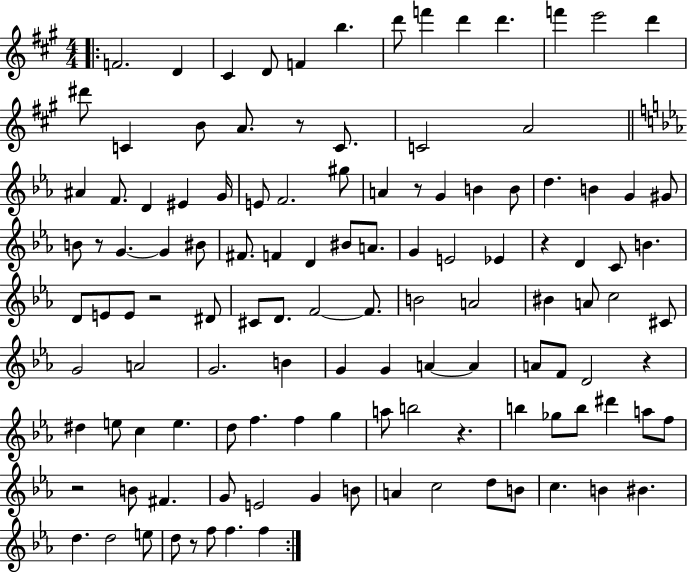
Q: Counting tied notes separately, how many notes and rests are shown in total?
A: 121